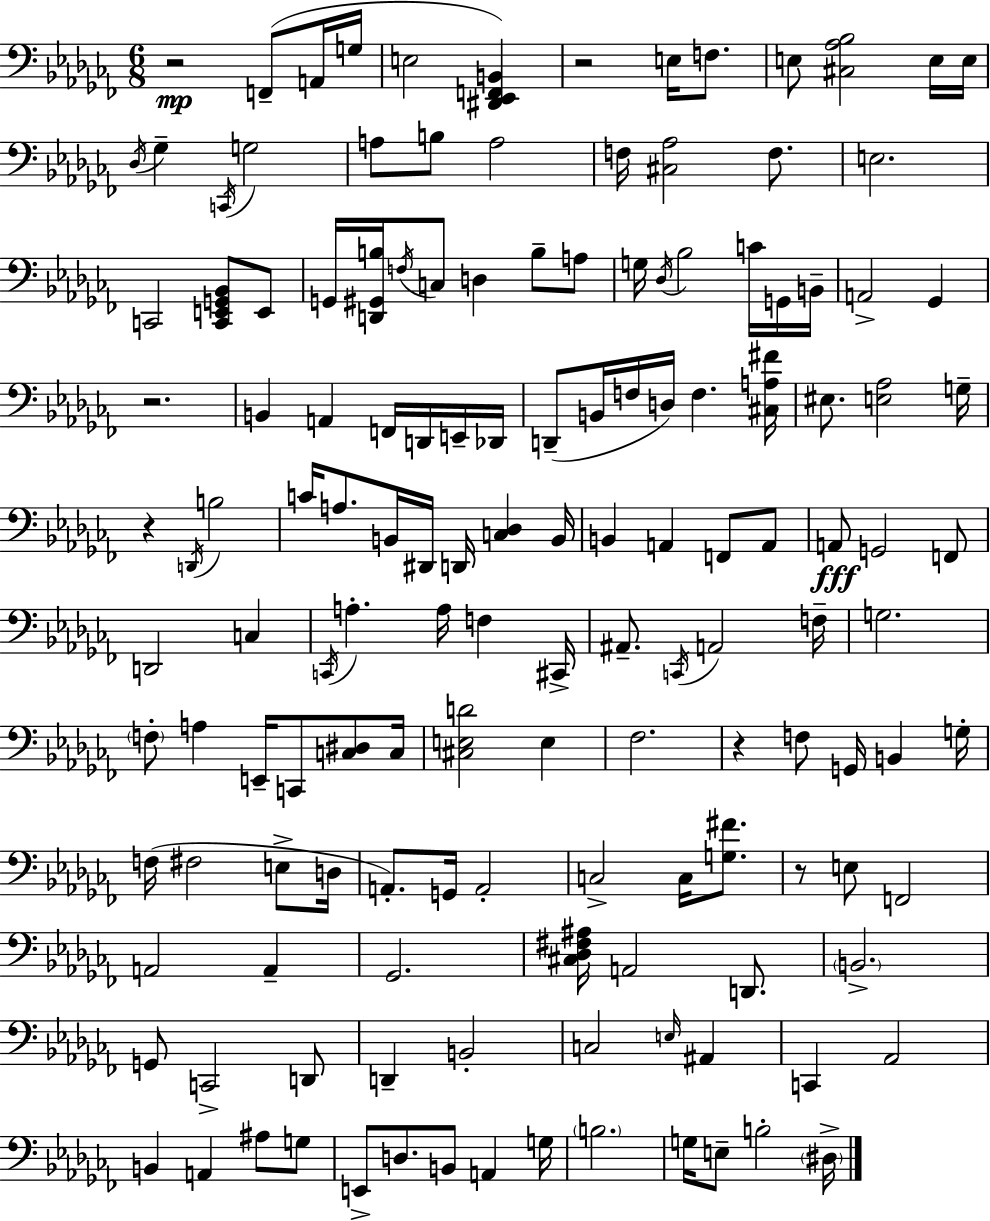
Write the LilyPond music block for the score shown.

{
  \clef bass
  \numericTimeSignature
  \time 6/8
  \key aes \minor
  r2\mp f,8--( a,16 g16 | e2 <dis, ees, f, b,>4) | r2 e16 f8. | e8 <cis aes bes>2 e16 e16 | \break \acciaccatura { des16 } ges4-- \acciaccatura { c,16 } g2 | a8 b8 a2 | f16 <cis aes>2 f8. | e2. | \break c,2 <c, e, g, bes,>8 e,8 | g,16 <d, gis, b>16 \acciaccatura { f16 } c8 d4 b8-- a8 | g16 \acciaccatura { des16 } bes2 c'16 g,16 b,16-- | a,2-> ges,4 | \break r2. | b,4 a,4 f,16 d,16 e,16-- des,16 | d,8--( b,16 f16 d16) f4. <cis a fis'>16 | eis8. <e aes>2 g16-- | \break r4 \acciaccatura { d,16 } b2 | c'16 a8. b,16 dis,16 d,16 <c des>4 b,16 | b,4 a,4 f,8 a,8 | a,8\fff g,2 f,8 | \break d,2 c4 | \acciaccatura { c,16 } a4.-. a16 f4 cis,16-> | ais,8.-- \acciaccatura { c,16 } a,2 f16-- | g2. | \break \parenthesize f8-. a4 e,16-- c,8 <c dis>8 c16 | <cis e d'>2 e4 | fes2. | r4 f8 g,16 b,4 g16-. | \break f16( fis2 e8-> d16 | a,8.-.) g,16 a,2-. | c2-> c16 <g fis'>8. | r8 e8 f,2 | \break a,2 a,4-- | ges,2. | <cis des fis ais>16 a,2 d,8. | \parenthesize b,2.-> | \break g,8 c,2-> d,8 | d,4-- b,2-. | c2 \grace { e16 } ais,4 | c,4 aes,2 | \break b,4 a,4 ais8 g8 | e,8-> d8. b,8 a,4 g16 | \parenthesize b2. | g16 e8-- b2-. \parenthesize dis16-> | \break \bar "|."
}